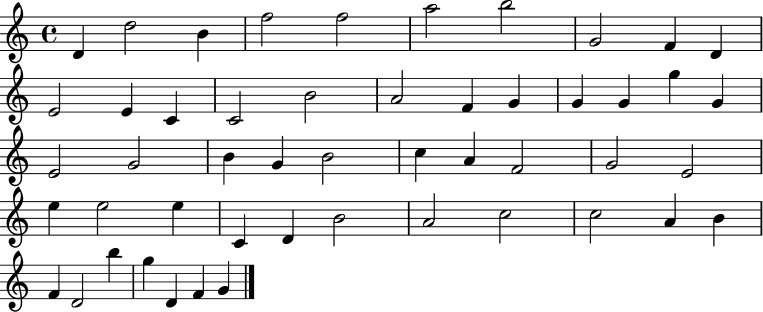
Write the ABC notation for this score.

X:1
T:
M:C
L:1/8
K:C
D2 d4 B2 | f4 f4 | a4 b4 | G4 F2 D2 |
E4 E2 C2 | C4 B4 | A4 F2 G2 | G2 G2 g2 G2 |
E4 G4 | B2 G2 B4 | c2 A2 F4 | G4 E4 |
e2 e4 e2 | C2 D2 B4 | A4 c4 | c4 A2 B2 |
F2 D4 b2 | g2 D2 F2 G2 |]